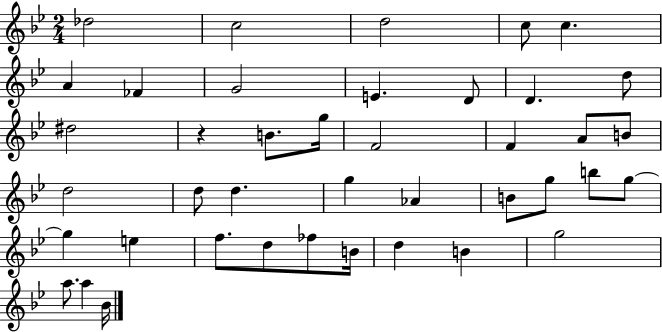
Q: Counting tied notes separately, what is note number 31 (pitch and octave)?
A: F5